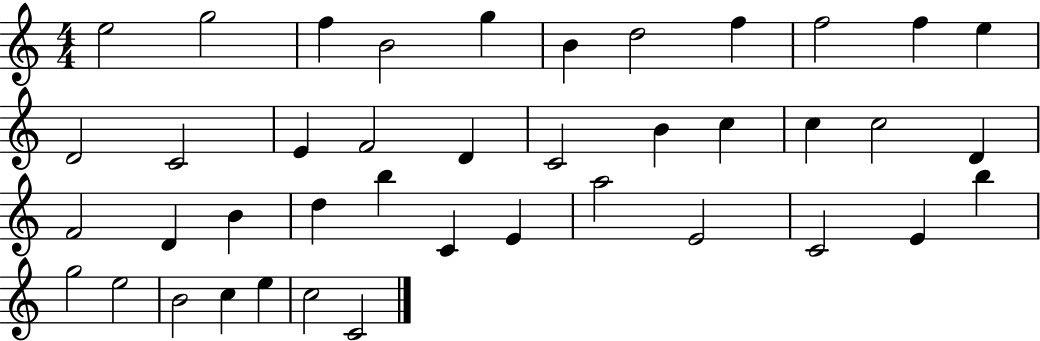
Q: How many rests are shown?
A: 0